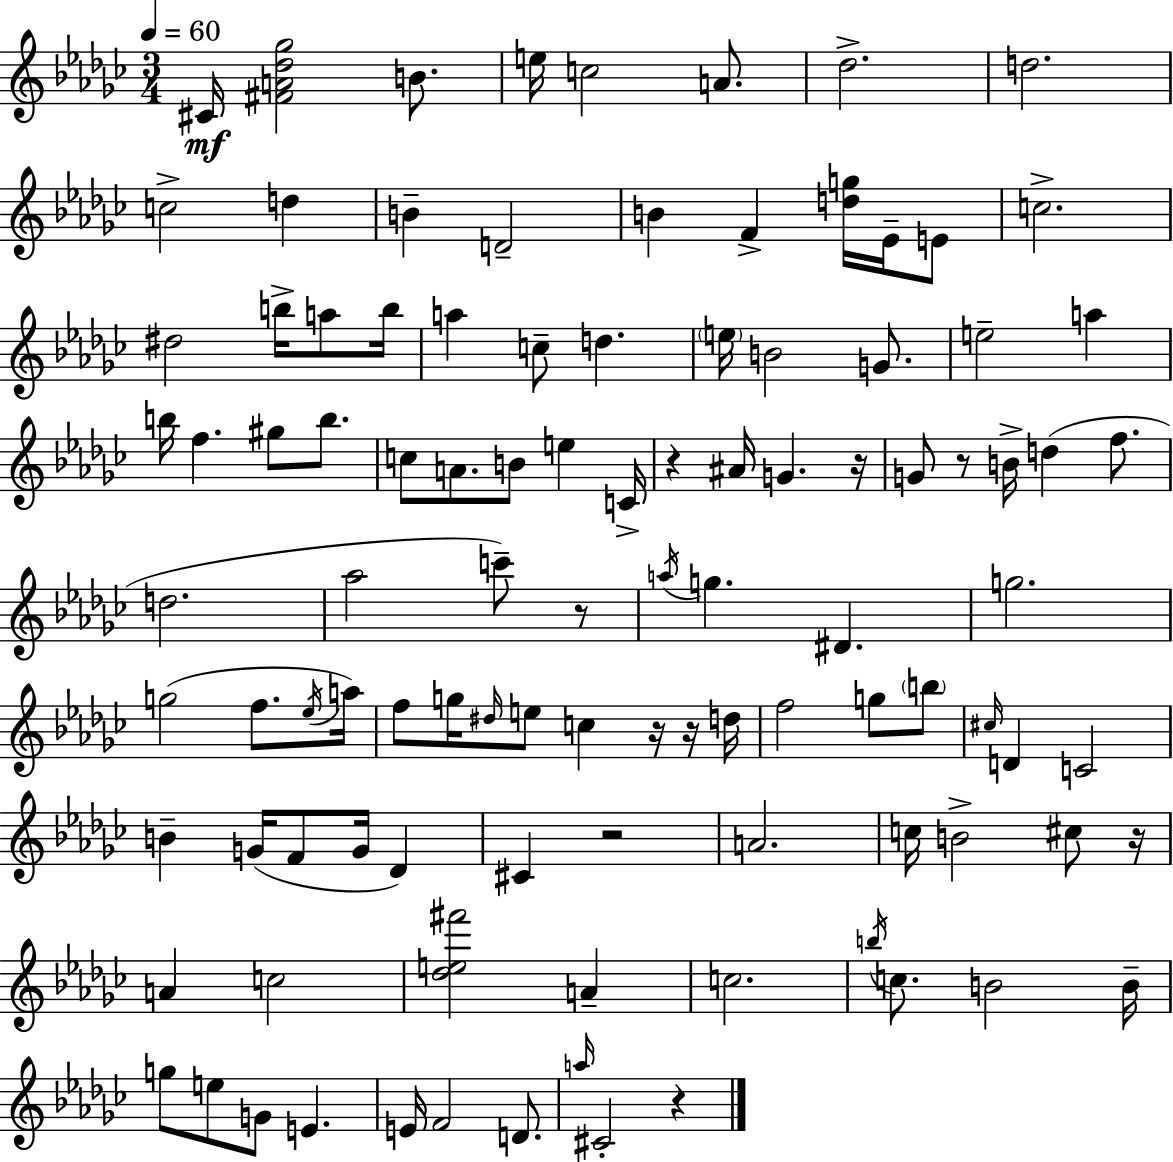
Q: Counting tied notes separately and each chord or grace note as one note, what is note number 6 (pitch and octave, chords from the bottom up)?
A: A4